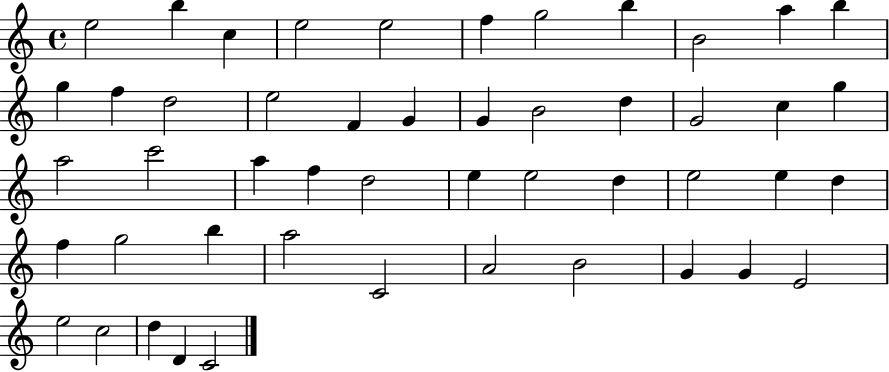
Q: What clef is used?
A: treble